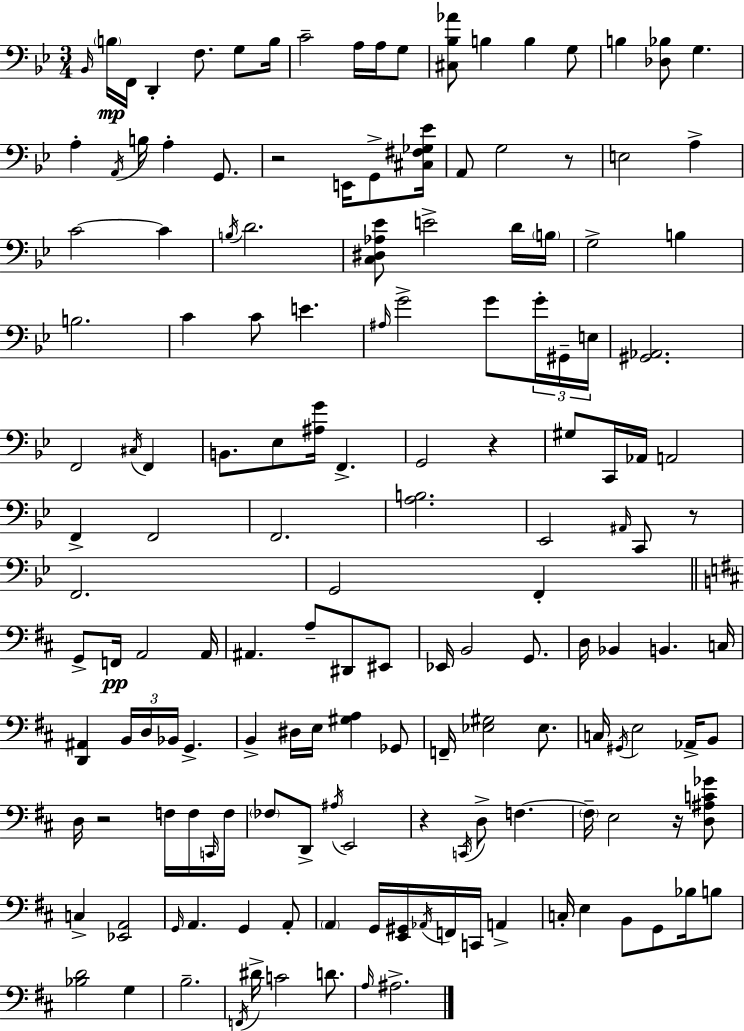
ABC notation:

X:1
T:
M:3/4
L:1/8
K:Bb clef=bass
{B,,/2} !mp!=B,/2 F,,/2 .D,,2 F,3/2 G, =B,/2 | !tenuto!C4 A,/2 A,/2 G, | [^C,B,_A] =B,2 =B,2 G, | =B,2 [_D,_B,] G,3 |
.A,2 {/A,,/2} =B,/2 .A,2 G,,3/2 | z4 =E,,/2 !accent!G,, [^C,^F,_G,_E]/2 | A,, G,4 z | =E,4 !accent!A,2 |
C4- C2 | {/=B,/2} D6 | [C,^D,_A,E] !accent!=E4 =D/2 =B,/2 | !accent!G,4 =B,2 |
=B,6 | C2 C =E3 | {^A,/2} !accent!G4 G (3.G/2 !tenuto!^G,,/2 =E,/2 | [^G,,_A,,]6 |
F,,4 {/^C,/2} F,,2 | =B,,3/2 E, [^A,G]/2 !accent!F,,3 | G,,4 z2 | ^G, C,,/2 _A,,/2 =A,,4 |
!accent!F,,2 F,,4 | F,,6 | [A,=B,]6 | E,,4 {^A,,/2} C,, z |
F,,6 | G,,4 .F,,2 ||
K:Bm clef=bass
!accent!G,, !pp!=F,,/2 A,,4 A,,/2 | ^A,,3 !tenuto!=A, ^D,, ^E,, | _E,,/2 B,,4 G,,3/2 | D,/2 _B,,2 =B,,3 =C,/2 |
[D,,^A,,]2 (3B,,/2 D,/2 _B,,/2 !accent!G,,3 | !accent!B,,2 ^D,/2 E,/2 [^G,A,]2 _G,, | !tenuto!=F,,/2 [_E,^G,]4 _E,3/2 | =C,/2 {/^G,,/2} E,4 !accent!_A,,/2 B,, |
D,/2 z4 =F,/2 =F,/2 {=C,,/2} =F,/2 | _F, !accent!D,, {/^A,/2} E,,4 | z2 {/=C,,/2} !accent!D, =F,3- | !tenuto!=F,/2 E,4 z/2 [D,^A,=C_G] |
!accent!=C,2 [_E,,A,,]4 | {G,,/2} A,,3 G,,2 .A,, | A,,2 G,,/2 [E,,^G,,]/2 {/_A,,/2} =F,,/2 =C,,/2 !accent!=A,,2 | .=C,/2 E,2 B,, G,, _B,/2 =B, |
[_B,D]4 G,2 | !tenuto!B,6 | {/=F,,/2} !accent!^D/2 =C4 =D3/2 | {A,/2} !accent!^A,6 |]